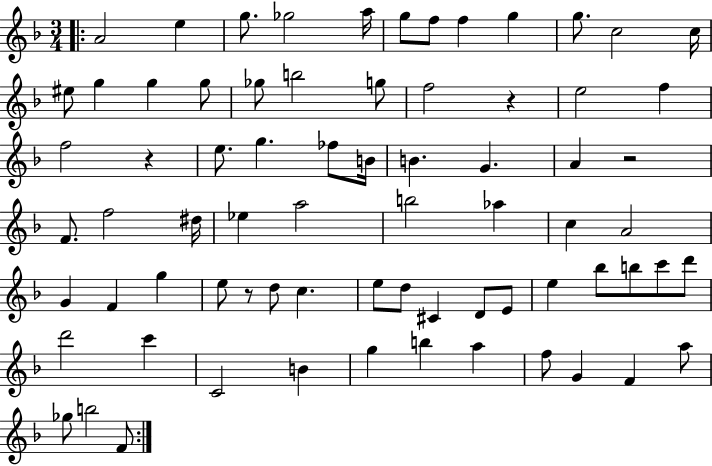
{
  \clef treble
  \numericTimeSignature
  \time 3/4
  \key f \major
  \repeat volta 2 { \bar ".|:" a'2 e''4 | g''8. ges''2 a''16 | g''8 f''8 f''4 g''4 | g''8. c''2 c''16 | \break eis''8 g''4 g''4 g''8 | ges''8 b''2 g''8 | f''2 r4 | e''2 f''4 | \break f''2 r4 | e''8. g''4. fes''8 b'16 | b'4. g'4. | a'4 r2 | \break f'8. f''2 dis''16 | ees''4 a''2 | b''2 aes''4 | c''4 a'2 | \break g'4 f'4 g''4 | e''8 r8 d''8 c''4. | e''8 d''8 cis'4 d'8 e'8 | e''4 bes''8 b''8 c'''8 d'''8 | \break d'''2 c'''4 | c'2 b'4 | g''4 b''4 a''4 | f''8 g'4 f'4 a''8 | \break ges''8 b''2 f'8 | }
}